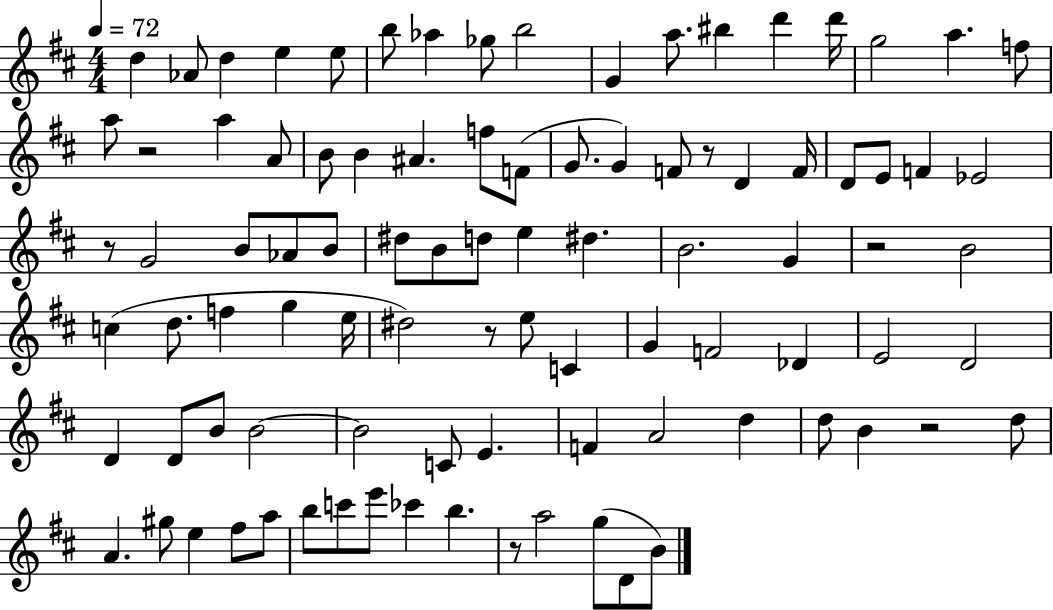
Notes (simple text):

D5/q Ab4/e D5/q E5/q E5/e B5/e Ab5/q Gb5/e B5/h G4/q A5/e. B#5/q D6/q D6/s G5/h A5/q. F5/e A5/e R/h A5/q A4/e B4/e B4/q A#4/q. F5/e F4/e G4/e. G4/q F4/e R/e D4/q F4/s D4/e E4/e F4/q Eb4/h R/e G4/h B4/e Ab4/e B4/e D#5/e B4/e D5/e E5/q D#5/q. B4/h. G4/q R/h B4/h C5/q D5/e. F5/q G5/q E5/s D#5/h R/e E5/e C4/q G4/q F4/h Db4/q E4/h D4/h D4/q D4/e B4/e B4/h B4/h C4/e E4/q. F4/q A4/h D5/q D5/e B4/q R/h D5/e A4/q. G#5/e E5/q F#5/e A5/e B5/e C6/e E6/e Cb6/q B5/q. R/e A5/h G5/e D4/e B4/e